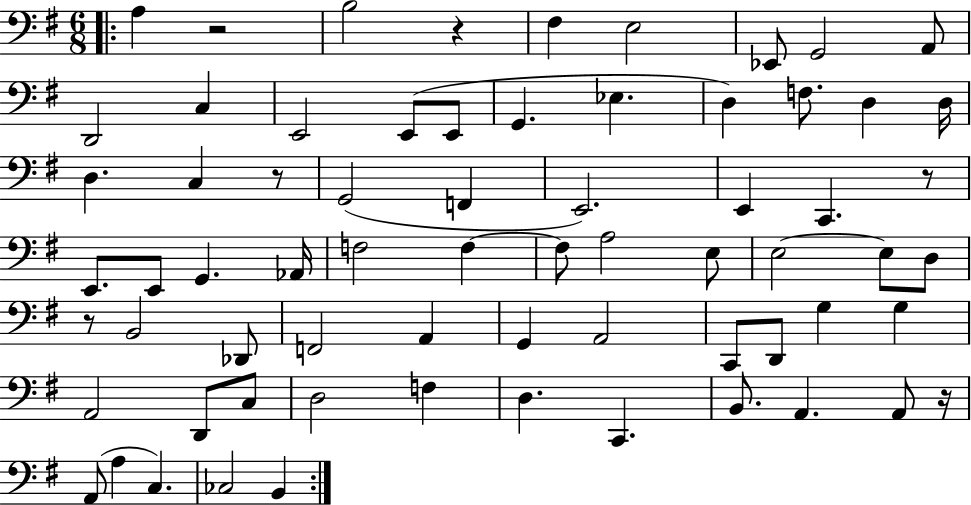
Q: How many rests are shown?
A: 6